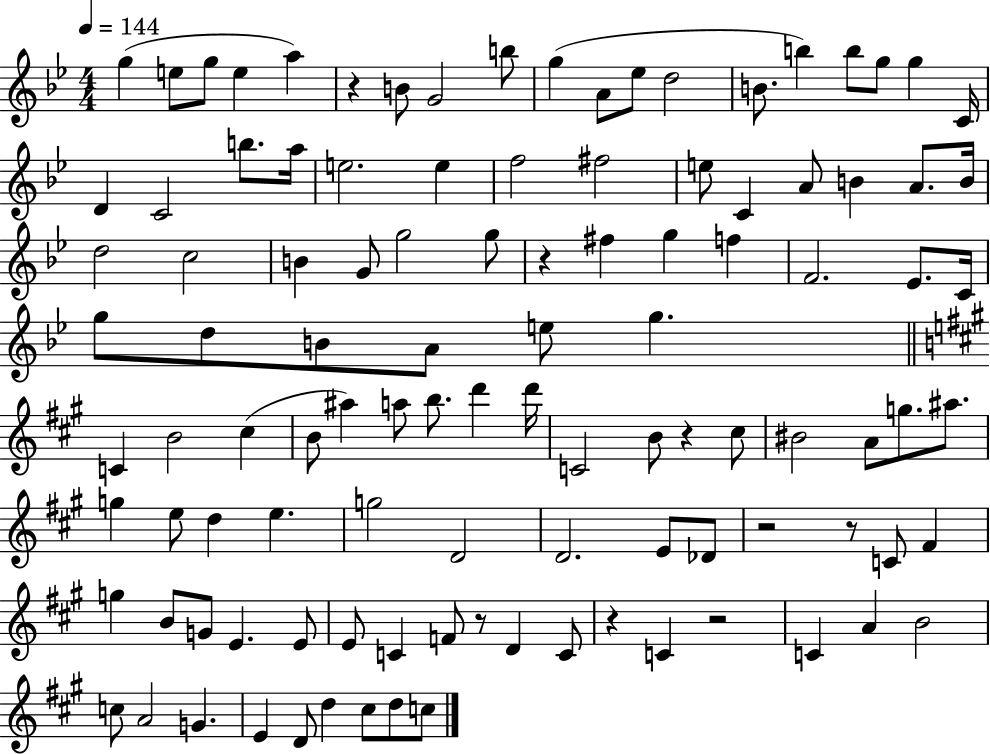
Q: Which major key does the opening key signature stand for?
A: Bb major